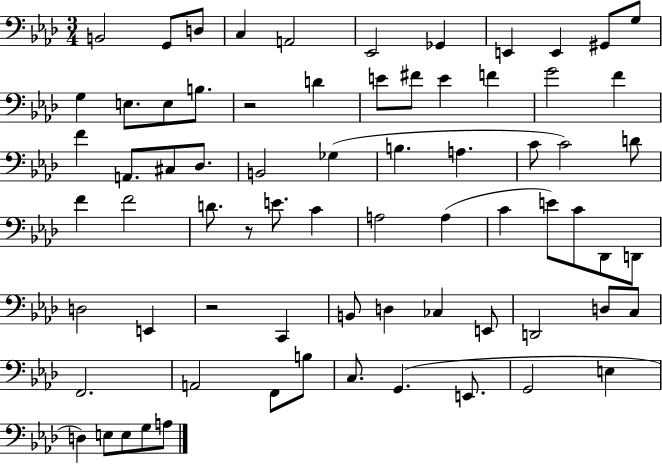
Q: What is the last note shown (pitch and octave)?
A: A3